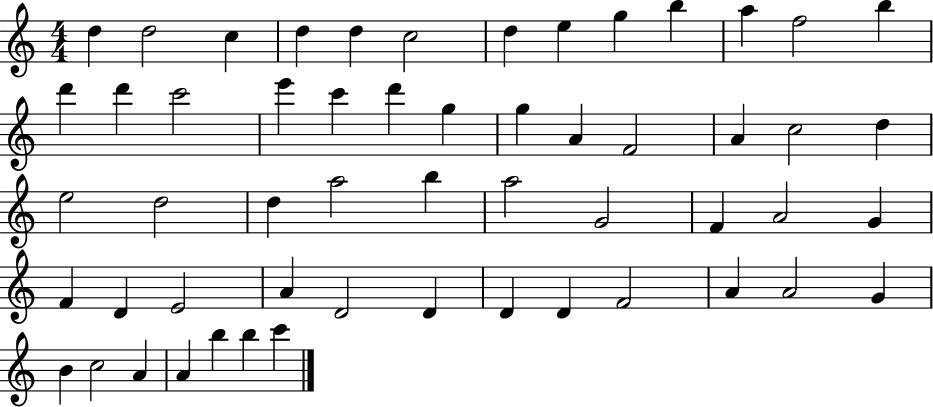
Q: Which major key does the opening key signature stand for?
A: C major